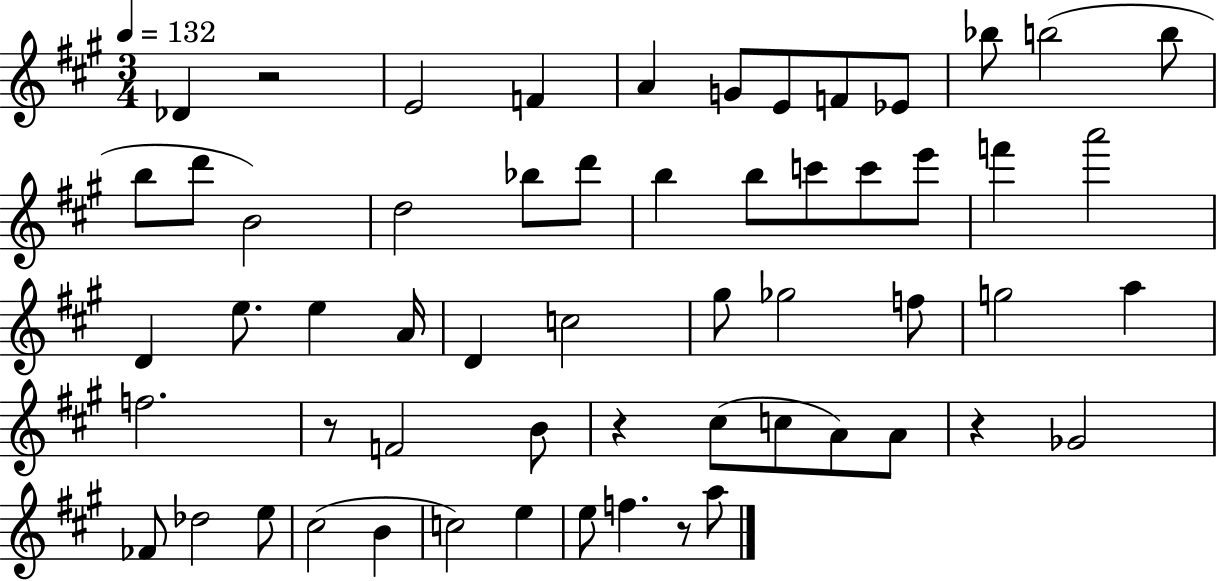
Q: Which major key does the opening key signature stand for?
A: A major